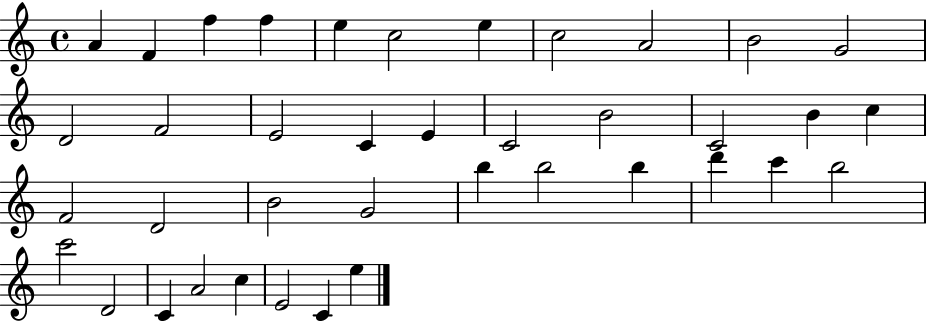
{
  \clef treble
  \time 4/4
  \defaultTimeSignature
  \key c \major
  a'4 f'4 f''4 f''4 | e''4 c''2 e''4 | c''2 a'2 | b'2 g'2 | \break d'2 f'2 | e'2 c'4 e'4 | c'2 b'2 | c'2 b'4 c''4 | \break f'2 d'2 | b'2 g'2 | b''4 b''2 b''4 | d'''4 c'''4 b''2 | \break c'''2 d'2 | c'4 a'2 c''4 | e'2 c'4 e''4 | \bar "|."
}